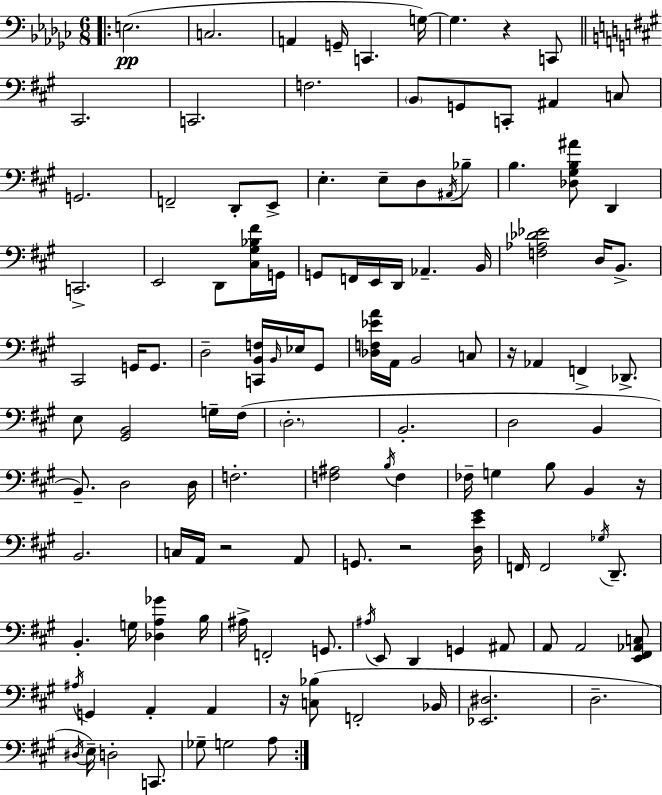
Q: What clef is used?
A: bass